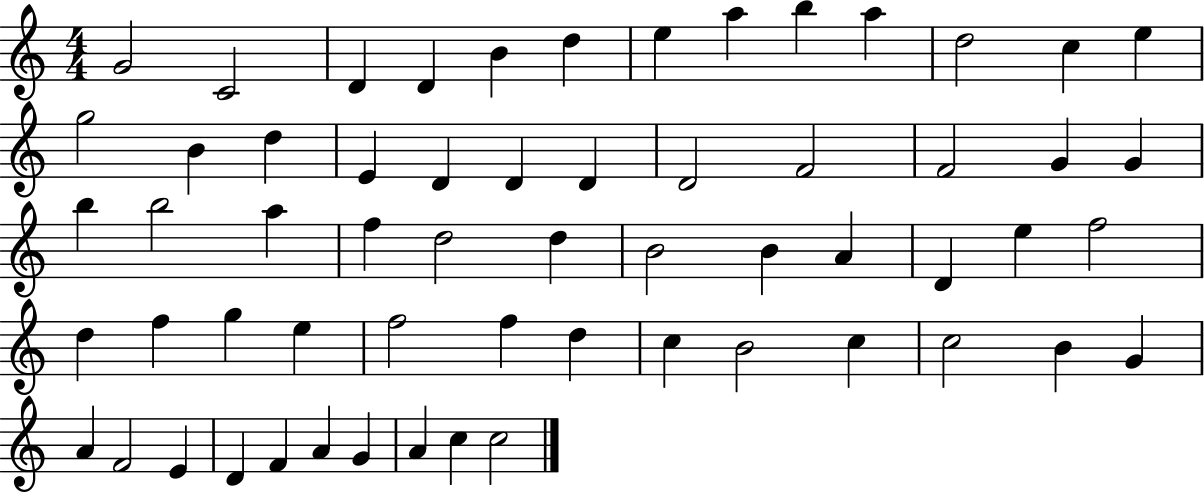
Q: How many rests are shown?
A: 0